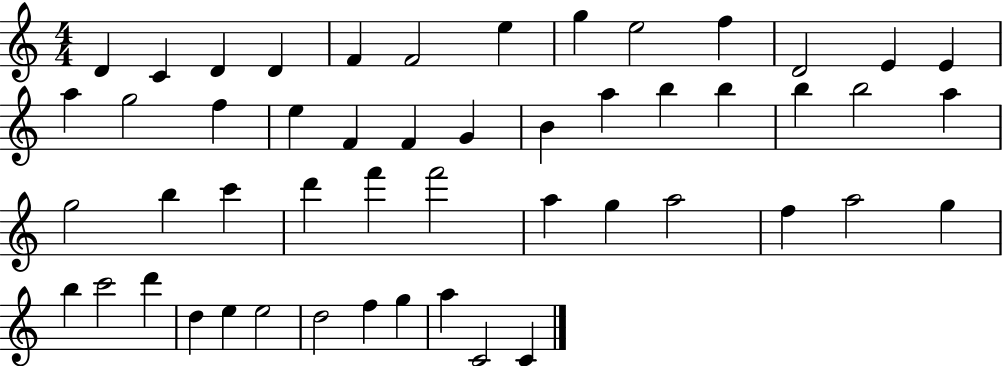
X:1
T:
M:4/4
L:1/8
K:C
D2 C2 D2 D2 | F2 F4 e2 | g2 e4 f2 | D4 E2 E2 |
a2 g4 f2 | e2 F2 F2 G2 | B2 a2 b2 b2 | b2 b4 a2 |
g4 b2 c'2 | d'2 f'2 f'4 | a2 g2 a4 | f2 a4 g2 |
b2 c'4 d'2 | d2 e2 e4 | d4 f2 g2 | a2 C4 C2 |]